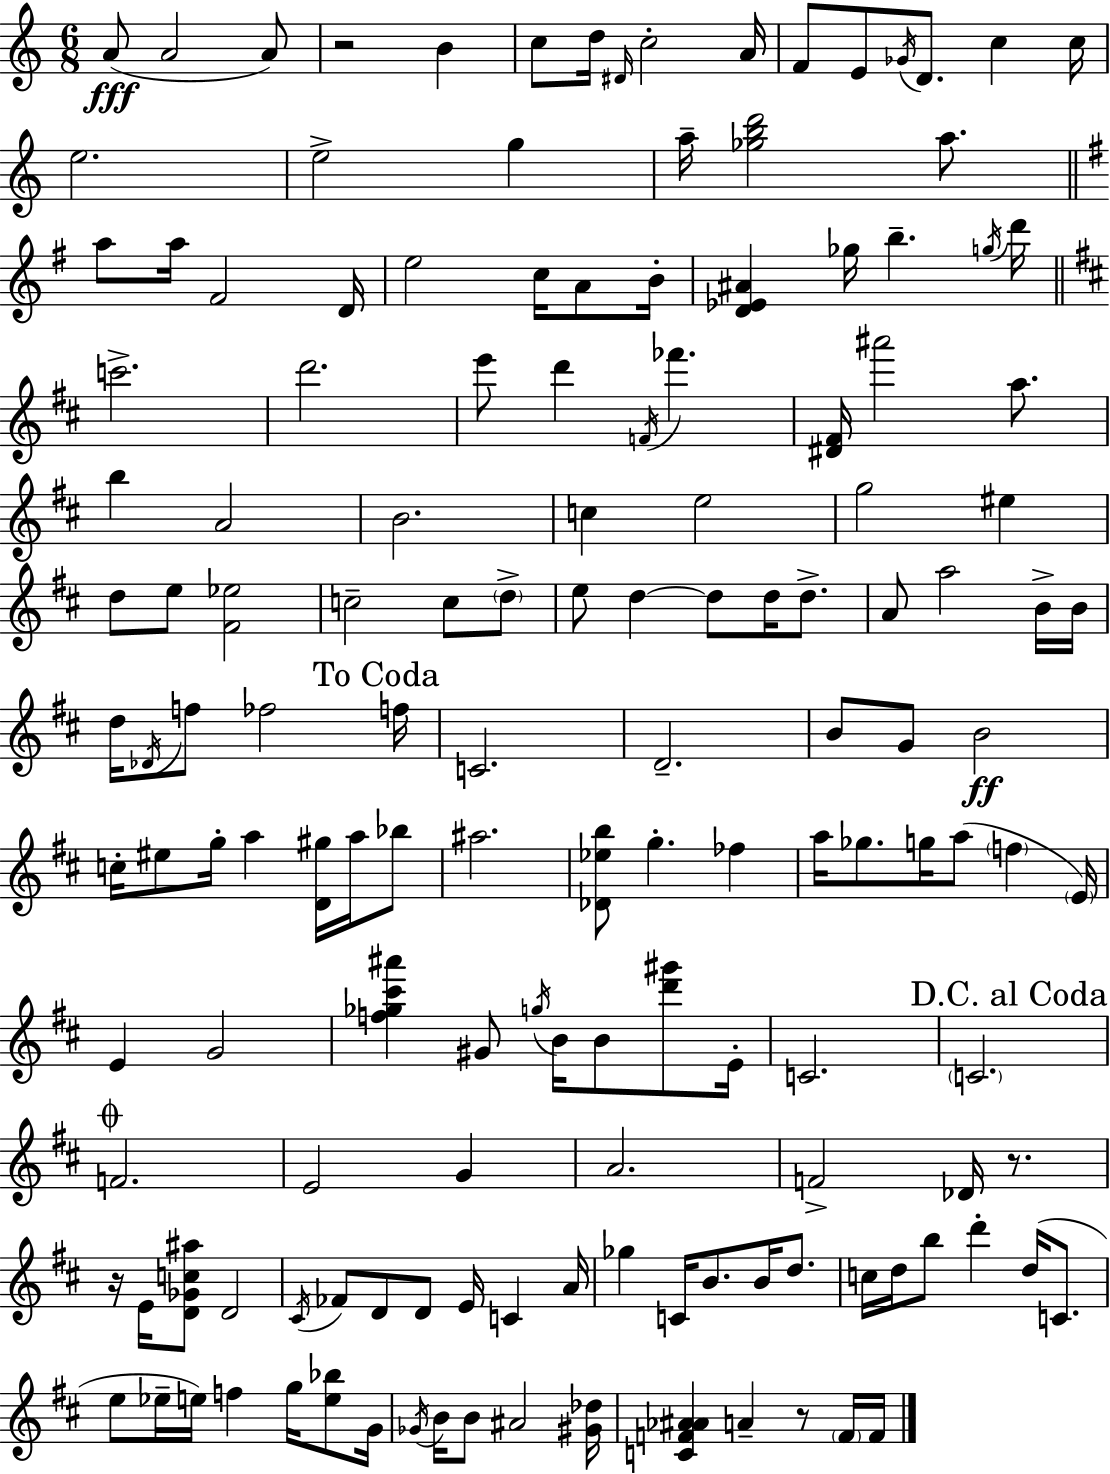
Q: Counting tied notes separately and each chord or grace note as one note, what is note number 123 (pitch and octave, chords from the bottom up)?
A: B4